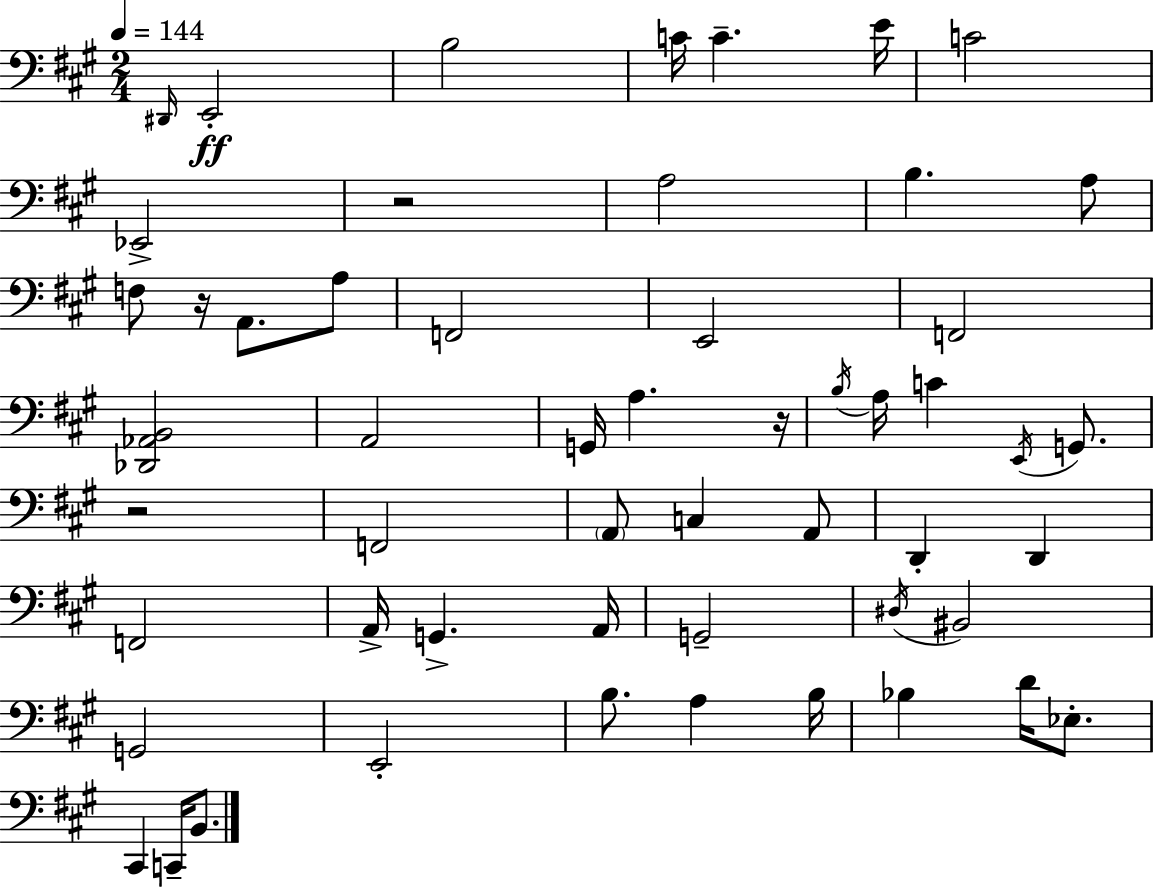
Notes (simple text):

{D#2/s} E2/h B3/h C4/s C4/q. E4/s C4/h Eb2/h R/h A3/h B3/q. A3/e F3/e R/s A2/e. A3/e F2/h E2/h F2/h [Db2,Ab2,B2]/h A2/h G2/s A3/q. R/s {B3/s} A3/s C4/q {E2/s} G2/e. R/h F2/h A2/e C3/q A2/e D2/q D2/q F2/h A2/s G2/q. A2/s G2/h {D#3/s} B#2/h G2/h E2/h B3/e. A3/q B3/s Bb3/q D4/s Eb3/e. C#2/q C2/s B2/e.